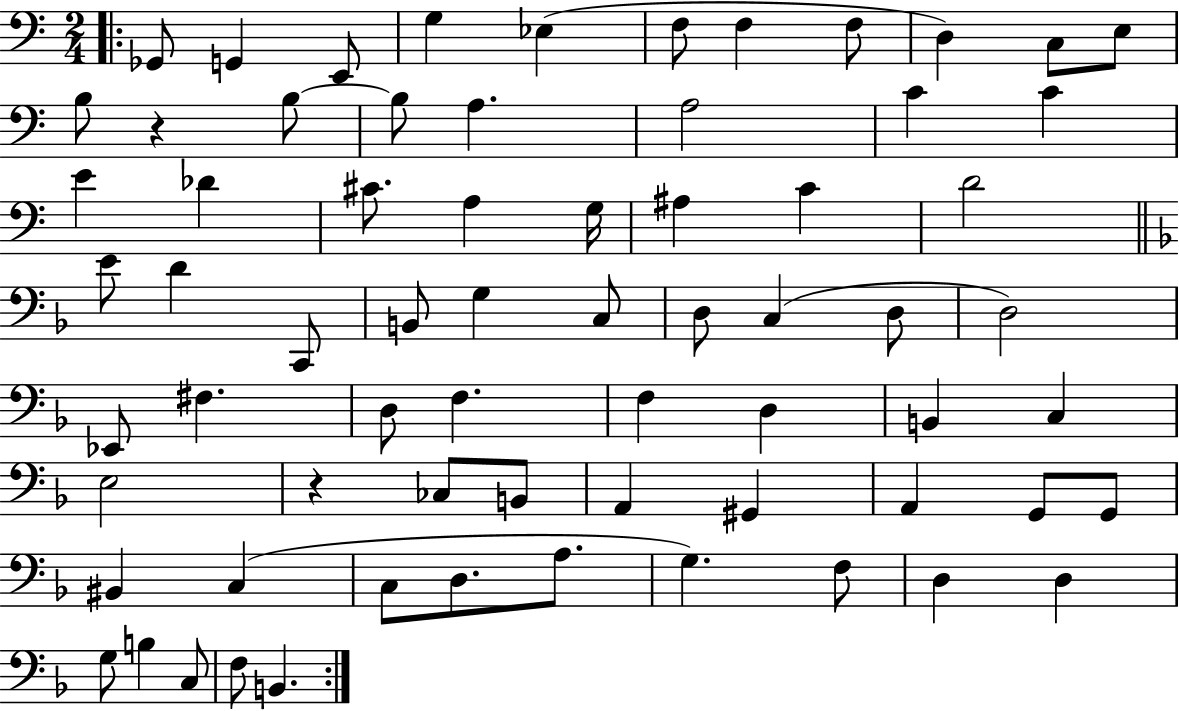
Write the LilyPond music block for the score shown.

{
  \clef bass
  \numericTimeSignature
  \time 2/4
  \key c \major
  \repeat volta 2 { \bar ".|:" ges,8 g,4 e,8 | g4 ees4( | f8 f4 f8 | d4) c8 e8 | \break b8 r4 b8~ | b8 a4. | a2 | c'4 c'4 | \break e'4 des'4 | cis'8. a4 g16 | ais4 c'4 | d'2 | \break \bar "||" \break \key f \major e'8 d'4 c,8 | b,8 g4 c8 | d8 c4( d8 | d2) | \break ees,8 fis4. | d8 f4. | f4 d4 | b,4 c4 | \break e2 | r4 ces8 b,8 | a,4 gis,4 | a,4 g,8 g,8 | \break bis,4 c4( | c8 d8. a8. | g4.) f8 | d4 d4 | \break g8 b4 c8 | f8 b,4. | }
}